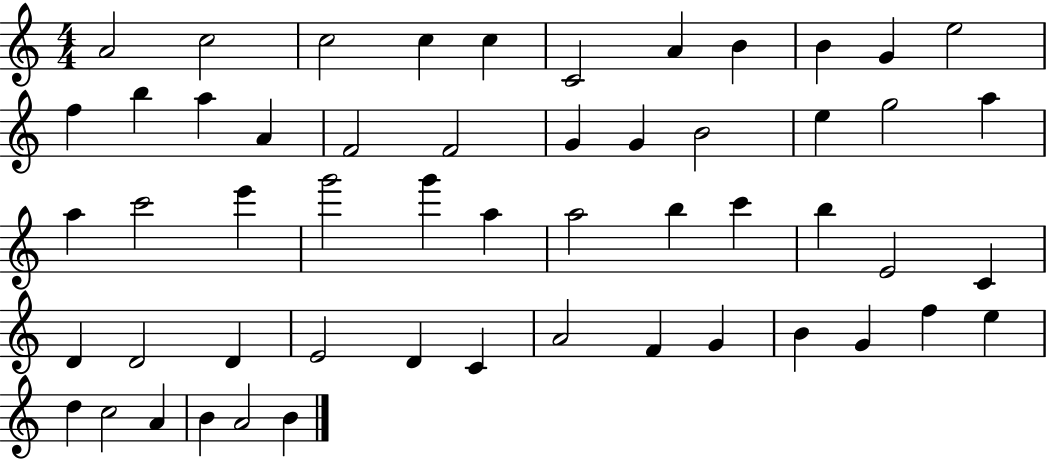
{
  \clef treble
  \numericTimeSignature
  \time 4/4
  \key c \major
  a'2 c''2 | c''2 c''4 c''4 | c'2 a'4 b'4 | b'4 g'4 e''2 | \break f''4 b''4 a''4 a'4 | f'2 f'2 | g'4 g'4 b'2 | e''4 g''2 a''4 | \break a''4 c'''2 e'''4 | g'''2 g'''4 a''4 | a''2 b''4 c'''4 | b''4 e'2 c'4 | \break d'4 d'2 d'4 | e'2 d'4 c'4 | a'2 f'4 g'4 | b'4 g'4 f''4 e''4 | \break d''4 c''2 a'4 | b'4 a'2 b'4 | \bar "|."
}